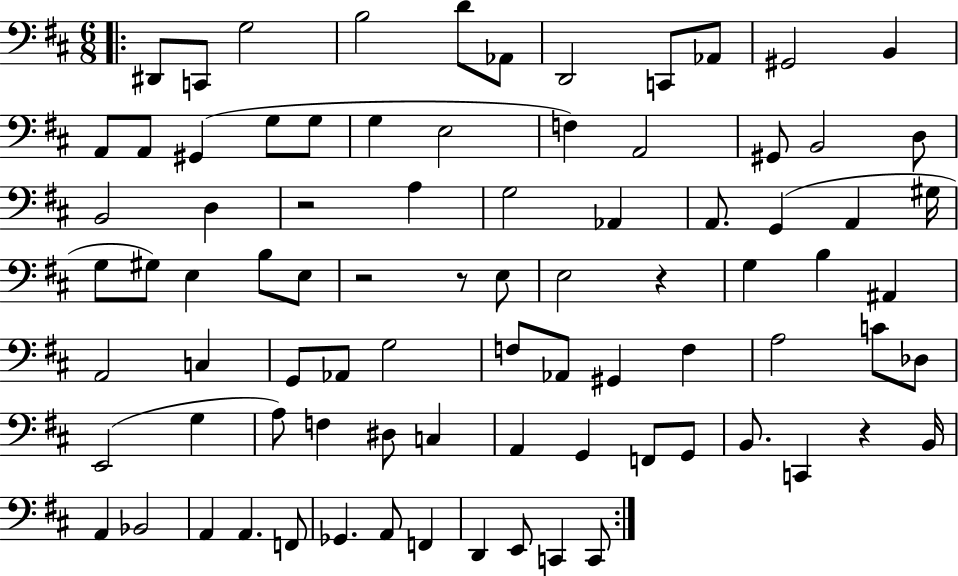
{
  \clef bass
  \numericTimeSignature
  \time 6/8
  \key d \major
  \repeat volta 2 { \bar ".|:" dis,8 c,8 g2 | b2 d'8 aes,8 | d,2 c,8 aes,8 | gis,2 b,4 | \break a,8 a,8 gis,4( g8 g8 | g4 e2 | f4) a,2 | gis,8 b,2 d8 | \break b,2 d4 | r2 a4 | g2 aes,4 | a,8. g,4( a,4 gis16 | \break g8 gis8) e4 b8 e8 | r2 r8 e8 | e2 r4 | g4 b4 ais,4 | \break a,2 c4 | g,8 aes,8 g2 | f8 aes,8 gis,4 f4 | a2 c'8 des8 | \break e,2( g4 | a8) f4 dis8 c4 | a,4 g,4 f,8 g,8 | b,8. c,4 r4 b,16 | \break a,4 bes,2 | a,4 a,4. f,8 | ges,4. a,8 f,4 | d,4 e,8 c,4 c,8 | \break }
}